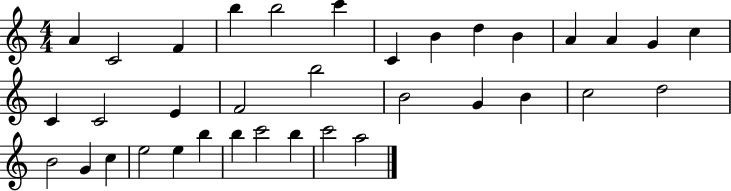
X:1
T:
M:4/4
L:1/8
K:C
A2 C4 F2 | b2 b4 c'2 | C2 B2 d2 B2 | A2 A2 G2 c2 |
C2 C4 E2 | F4 b4 | B4 G2 B2 | c4 d4 |
B4 G2 c2 | e4 e2 b2 | b2 c'4 b2 | c'4 a4 |]